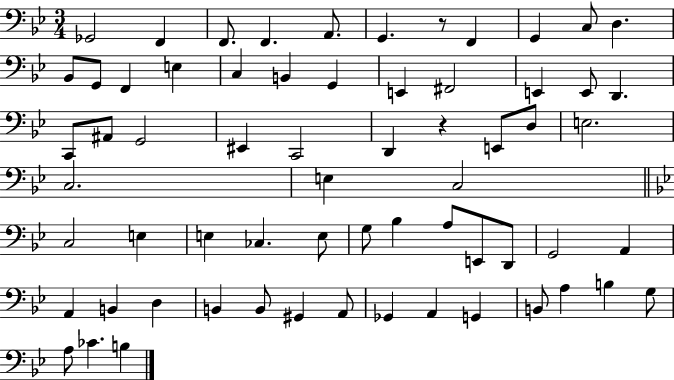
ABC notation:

X:1
T:
M:3/4
L:1/8
K:Bb clef=bass
_G,,4 F,,2 | F,,3/2 F,,3 A,,3/2 | G,,3 z F,,2 | G,,2 C, D,3 |
B,, G,, F,,2 =E,2 | C,2 =B,,2 G,,2 | =E,,2 ^F,,4 | =E,,2 =E,, D,,3 |
C,, ^A,, G,,4 | ^E,,2 C,,4 | D,,2 z2 =E,, D, | =E,6 |
C,6 | =E,2 C,4 ||
K:Bb clef=bass
C,4 =E,2 | =E,2 _C,3 =E, | G, B,2 A, =E,, D,, | G,,4 A,,2 |
A,,2 =B,,2 D,2 | =B,,2 =B,, ^G,,2 A,, | _G,,2 A,,2 =G,,2 | =B,, A,2 =B,2 G, |
A, _C3 =B,2 |]